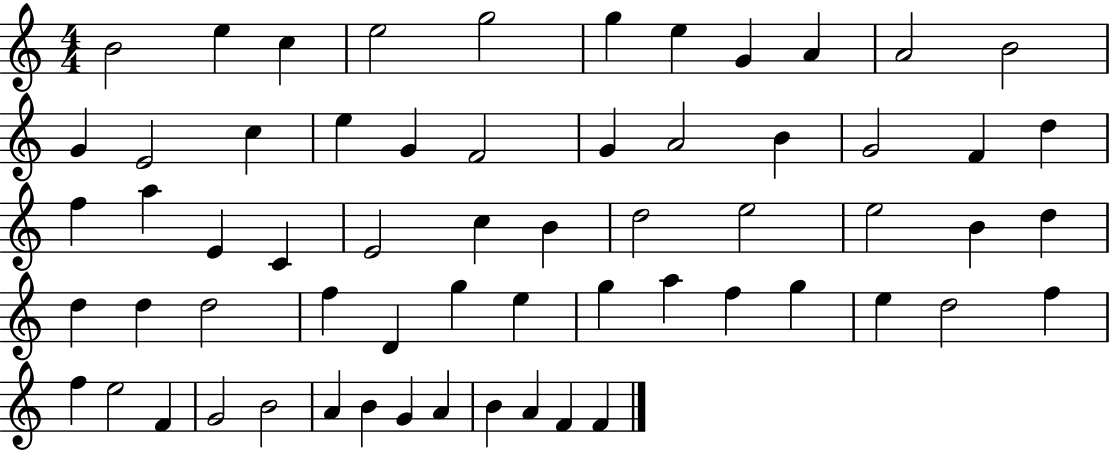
{
  \clef treble
  \numericTimeSignature
  \time 4/4
  \key c \major
  b'2 e''4 c''4 | e''2 g''2 | g''4 e''4 g'4 a'4 | a'2 b'2 | \break g'4 e'2 c''4 | e''4 g'4 f'2 | g'4 a'2 b'4 | g'2 f'4 d''4 | \break f''4 a''4 e'4 c'4 | e'2 c''4 b'4 | d''2 e''2 | e''2 b'4 d''4 | \break d''4 d''4 d''2 | f''4 d'4 g''4 e''4 | g''4 a''4 f''4 g''4 | e''4 d''2 f''4 | \break f''4 e''2 f'4 | g'2 b'2 | a'4 b'4 g'4 a'4 | b'4 a'4 f'4 f'4 | \break \bar "|."
}